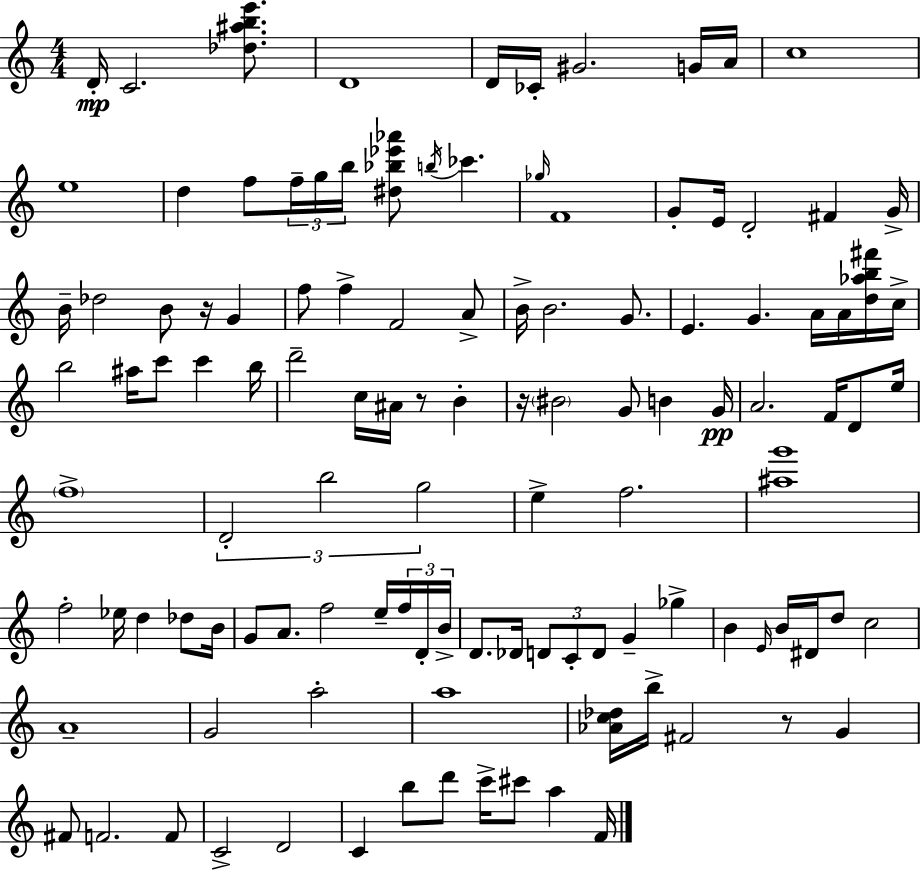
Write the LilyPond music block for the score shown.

{
  \clef treble
  \numericTimeSignature
  \time 4/4
  \key c \major
  d'16-.\mp c'2. <des'' ais'' b'' e'''>8. | d'1 | d'16 ces'16-. gis'2. g'16 a'16 | c''1 | \break e''1 | d''4 f''8 \tuplet 3/2 { f''16-- g''16 b''16 } <dis'' bes'' ees''' aes'''>8 \acciaccatura { b''16 } ces'''4. | \grace { ges''16 } f'1 | g'8-. e'16 d'2-. fis'4 g'16-> | \break b'16-- des''2 b'8 r16 g'4 | f''8 f''4-> f'2 a'8-> | b'16-> b'2. g'8. | e'4. g'4. a'16 a'16 <d'' aes'' b'' fis'''>16 c''16-> | \break b''2 ais''16 c'''8 c'''4 b''16 | d'''2-- c''16 ais'16 r8 b'4-. | r16 \parenthesize bis'2 g'8 b'4 g'16\pp | a'2. f'16 d'8 e''16 | \break \parenthesize f''1-> | \tuplet 3/2 { d'2-. b''2 g''2 } | e''4-> f''2. | <ais'' g'''>1 | \break f''2-. ees''16 d''4 des''8 b'16 | g'8 a'8. f''2 e''16-- \tuplet 3/2 { f''16 d'16-. b'16-> } | d'8. des'16 \tuplet 3/2 { d'8 c'8-. d'8 } g'4-- ges''4-> | b'4 \grace { e'16 } b'16 dis'16 d''8 c''2 | \break a'1-- | g'2 a''2-. | a''1 | <aes' c'' des''>16 b''16-> fis'2 r8 g'4 | \break fis'8 f'2. f'8 | c'2-> d'2 | c'4 b''8 d'''8 c'''16-> cis'''8 a''4 f'16 | \bar "|."
}